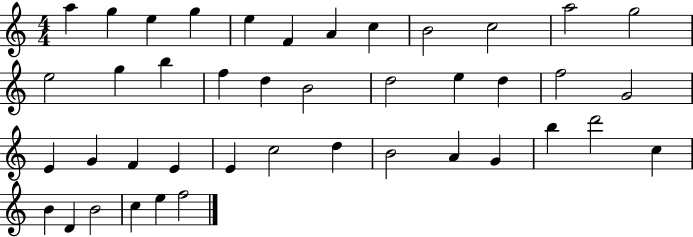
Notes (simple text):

A5/q G5/q E5/q G5/q E5/q F4/q A4/q C5/q B4/h C5/h A5/h G5/h E5/h G5/q B5/q F5/q D5/q B4/h D5/h E5/q D5/q F5/h G4/h E4/q G4/q F4/q E4/q E4/q C5/h D5/q B4/h A4/q G4/q B5/q D6/h C5/q B4/q D4/q B4/h C5/q E5/q F5/h